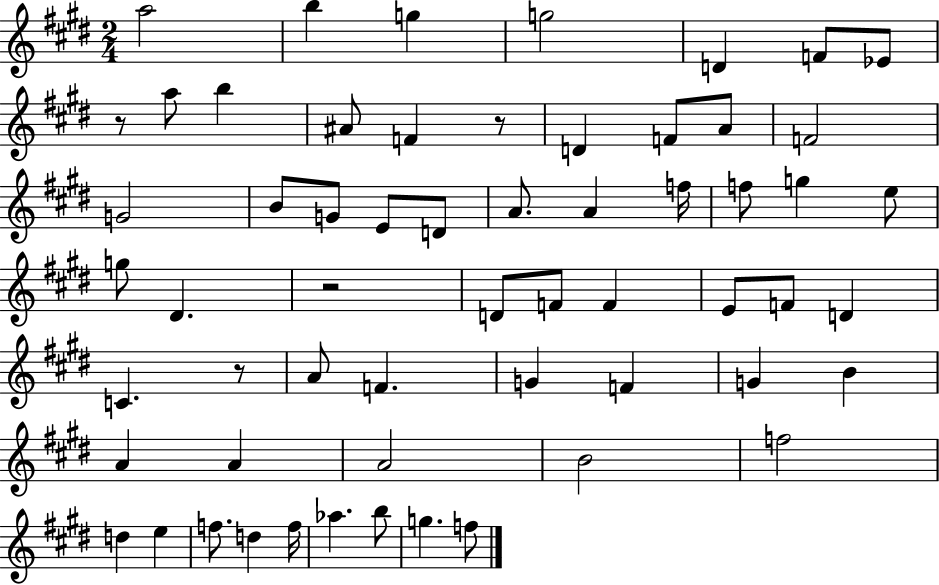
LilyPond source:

{
  \clef treble
  \numericTimeSignature
  \time 2/4
  \key e \major
  a''2 | b''4 g''4 | g''2 | d'4 f'8 ees'8 | \break r8 a''8 b''4 | ais'8 f'4 r8 | d'4 f'8 a'8 | f'2 | \break g'2 | b'8 g'8 e'8 d'8 | a'8. a'4 f''16 | f''8 g''4 e''8 | \break g''8 dis'4. | r2 | d'8 f'8 f'4 | e'8 f'8 d'4 | \break c'4. r8 | a'8 f'4. | g'4 f'4 | g'4 b'4 | \break a'4 a'4 | a'2 | b'2 | f''2 | \break d''4 e''4 | f''8. d''4 f''16 | aes''4. b''8 | g''4. f''8 | \break \bar "|."
}